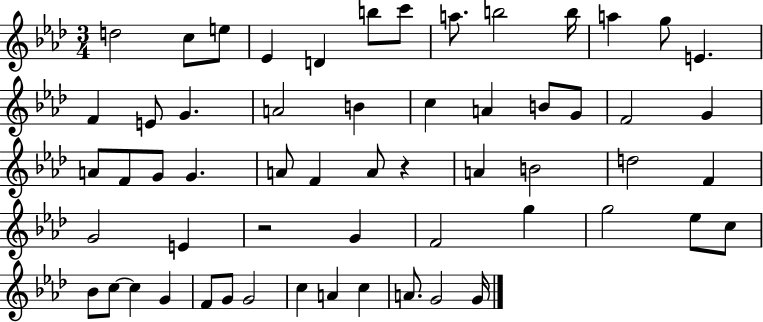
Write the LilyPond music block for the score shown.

{
  \clef treble
  \numericTimeSignature
  \time 3/4
  \key aes \major
  d''2 c''8 e''8 | ees'4 d'4 b''8 c'''8 | a''8. b''2 b''16 | a''4 g''8 e'4. | \break f'4 e'8 g'4. | a'2 b'4 | c''4 a'4 b'8 g'8 | f'2 g'4 | \break a'8 f'8 g'8 g'4. | a'8 f'4 a'8 r4 | a'4 b'2 | d''2 f'4 | \break g'2 e'4 | r2 g'4 | f'2 g''4 | g''2 ees''8 c''8 | \break bes'8 c''8~ c''4 g'4 | f'8 g'8 g'2 | c''4 a'4 c''4 | a'8. g'2 g'16 | \break \bar "|."
}